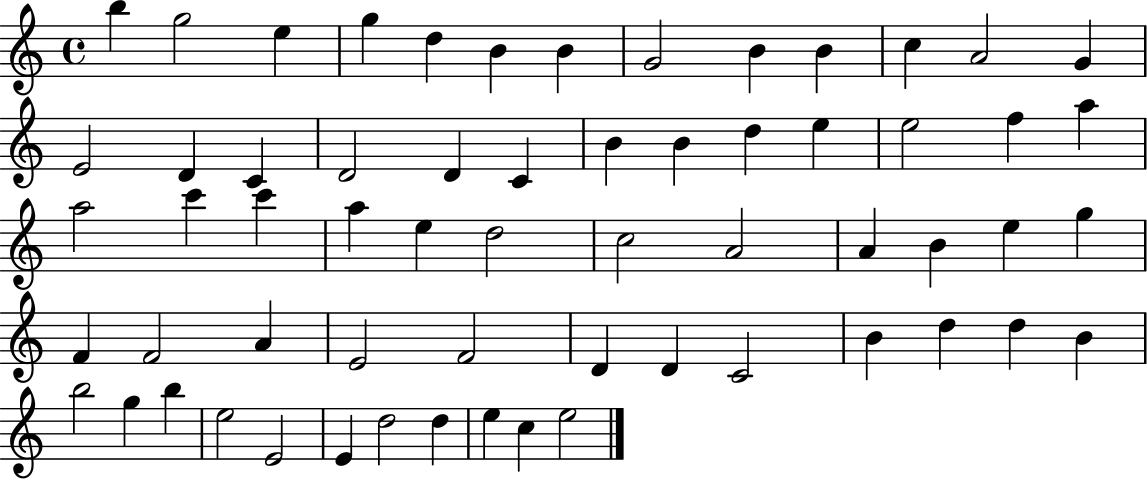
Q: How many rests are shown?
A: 0